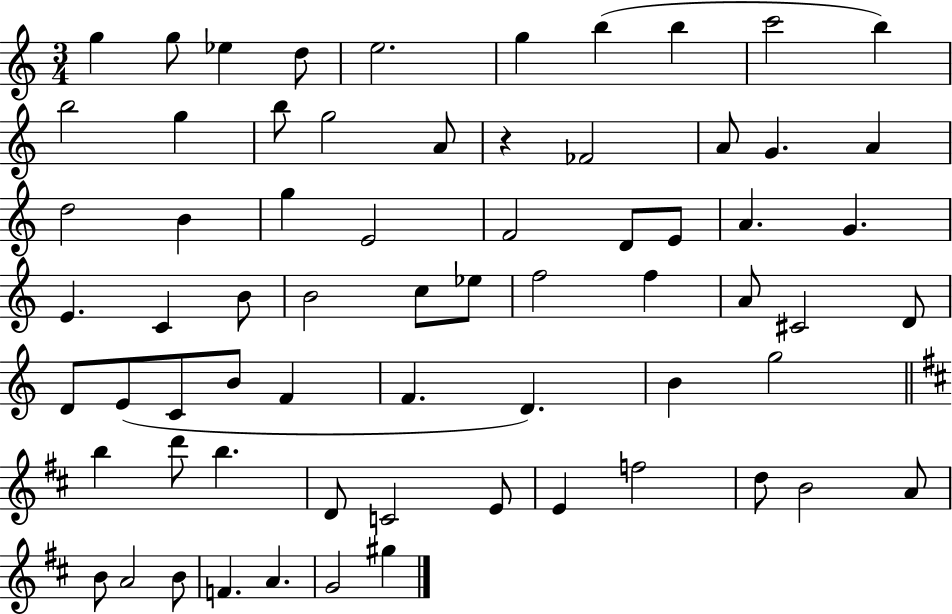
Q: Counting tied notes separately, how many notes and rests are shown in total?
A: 67